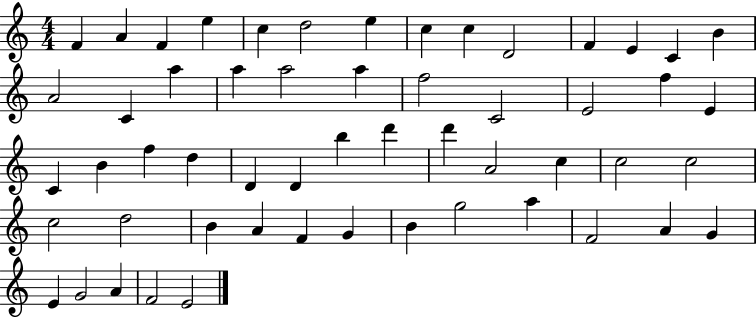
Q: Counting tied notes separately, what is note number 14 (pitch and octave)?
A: B4